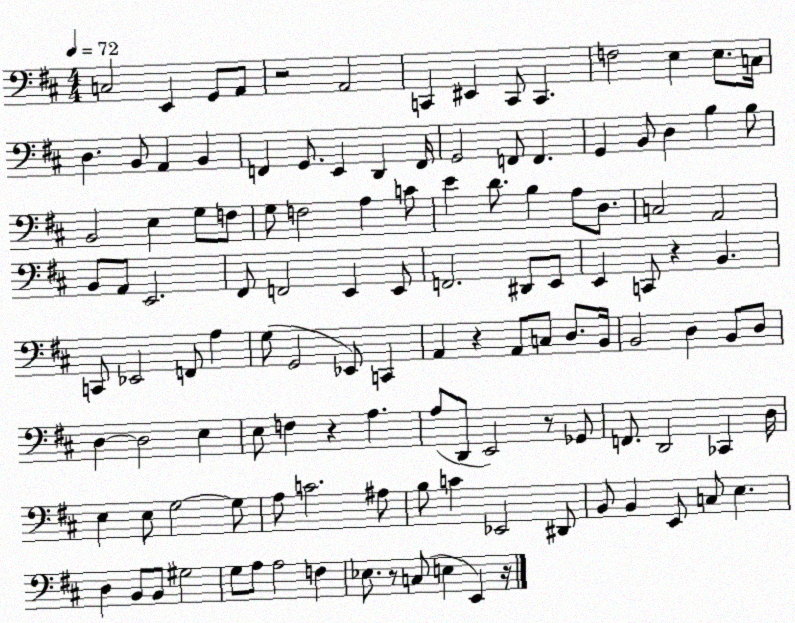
X:1
T:
M:4/4
L:1/8
Q:1/4=72
K:D clef=bass
=C,4 E,,2 G,, A,, | z4 A,,4 | =C,,2 ^E,,2 =C,, =C,,3 | =F,4 E,2 E,3/2 =C,/2 |
D,3 B,, A,,2 B,,2 | =F,,2 G,,3/2 E,,2 D,,2 =F,,/2 | G,,4 =F,, =F,,3 | G,,2 B,, D,2 B,2 B, |
B,,4 E,2 G, =F, | G, =F,4 A,2 =C | E2 D3/2 B,2 A, D,3/2 | =C,4 A,,4 |
B,, A,, E,,6 | F,, =F,,4 E,,2 E,, | =F,,6 ^D,, E,, | E,,2 =C,, z2 B,,3 |
=C,, _E,,4 =F,, A,2 | (G, G,,4 _E,,) =C,,2 | A,,2 z2 A,, =C, D,3/2 B,,/2 | B,,4 D,2 B,, D, |
D,2- D,4 E,2 | E, =F,2 z2 A,3 | (A, D,, E,,4) z _G,, | =F,,3/2 D,,4 _C,,2 D,/2 |
E,2 E, G,4- G, | A, =C6 ^A, | B, =C2 _E,,4 ^D,, | B,, B,,2 E,, =C, E,3 |
D,2 B,, B,, ^G,4 | G, A, A,4 =F,2 | _E,3/2 z (=C, =E,2 =E,,2) z/2 |]